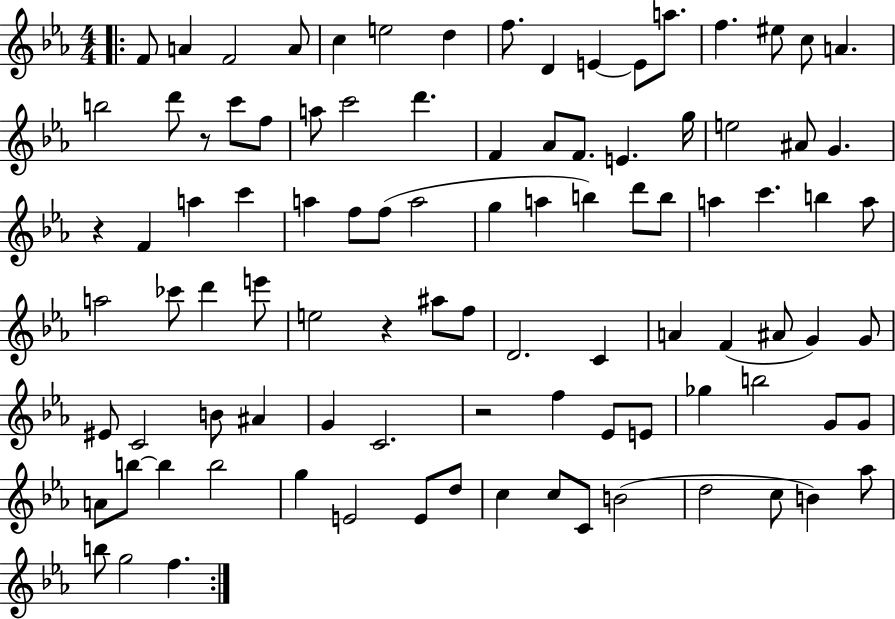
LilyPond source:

{
  \clef treble
  \numericTimeSignature
  \time 4/4
  \key ees \major
  \repeat volta 2 { \bar ".|:" f'8 a'4 f'2 a'8 | c''4 e''2 d''4 | f''8. d'4 e'4~ e'8 a''8. | f''4. eis''8 c''8 a'4. | \break b''2 d'''8 r8 c'''8 f''8 | a''8 c'''2 d'''4. | f'4 aes'8 f'8. e'4. g''16 | e''2 ais'8 g'4. | \break r4 f'4 a''4 c'''4 | a''4 f''8 f''8( a''2 | g''4 a''4 b''4) d'''8 b''8 | a''4 c'''4. b''4 a''8 | \break a''2 ces'''8 d'''4 e'''8 | e''2 r4 ais''8 f''8 | d'2. c'4 | a'4 f'4( ais'8 g'4) g'8 | \break eis'8 c'2 b'8 ais'4 | g'4 c'2. | r2 f''4 ees'8 e'8 | ges''4 b''2 g'8 g'8 | \break a'8 b''8~ b''4 b''2 | g''4 e'2 e'8 d''8 | c''4 c''8 c'8 b'2( | d''2 c''8 b'4) aes''8 | \break b''8 g''2 f''4. | }
}